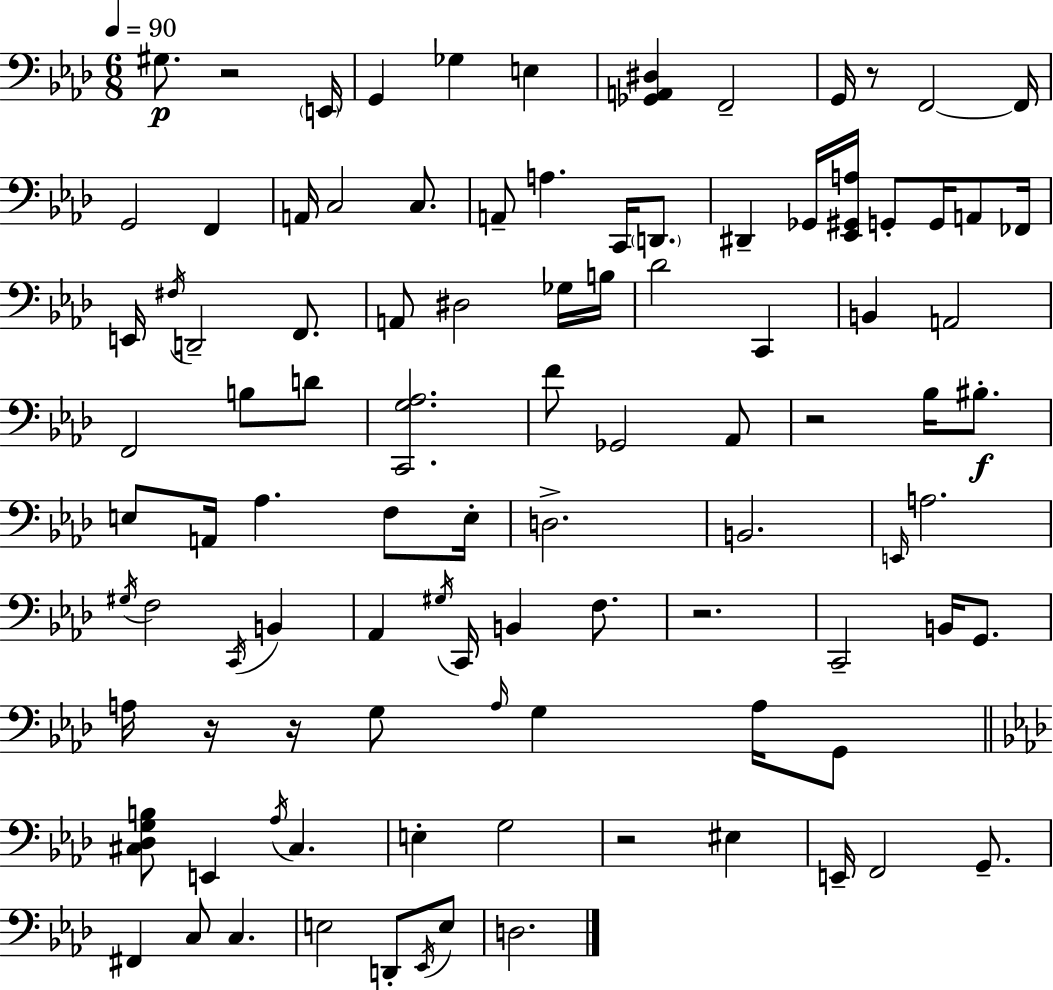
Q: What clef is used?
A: bass